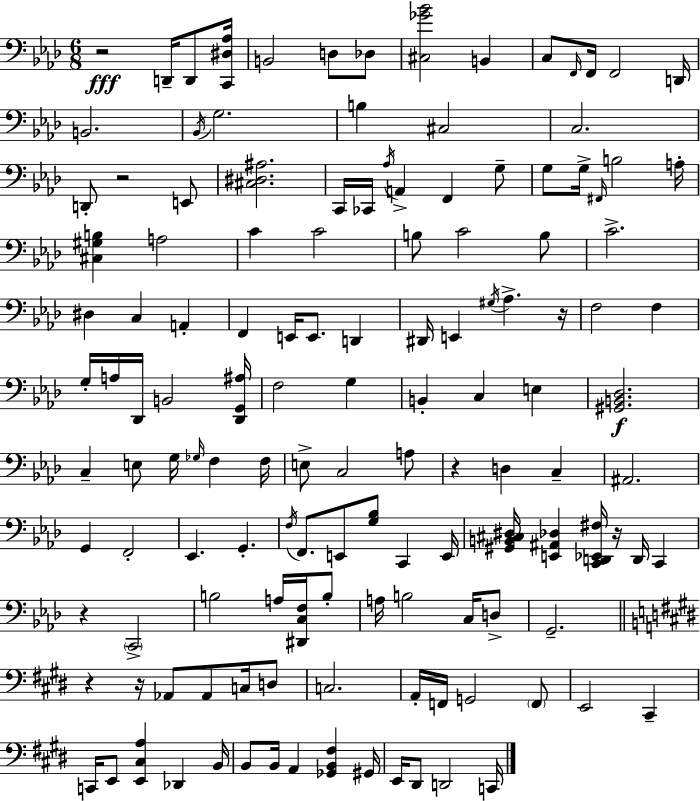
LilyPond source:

{
  \clef bass
  \numericTimeSignature
  \time 6/8
  \key f \minor
  r2\fff d,16-- d,8 <c, dis aes>16 | b,2 d8 des8 | <cis ges' bes'>2 b,4 | c8 \grace { f,16 } f,16 f,2 d,16 | \break b,2. | \acciaccatura { bes,16 } g2. | b4 cis2 | c2. | \break d,8-. r2 e,8 | <cis dis ais>2. | c,16 ces,16 \acciaccatura { aes16 } a,4-> f,4 g8-- | g8 g16-> \grace { fis,16 } b2 a16-. | \break <cis gis b>4 a2 | c'4 c'2 | b8 c'2 b8 | c'2.-> | \break dis4 c4 a,4-. | f,4 e,16 e,8. d,4 | dis,16 e,4 \acciaccatura { gis16 } aes4.-> r16 | f2 f4 | \break g16-. a16 des,16 b,2 <des, g, ais>16 | f2 g4 | b,4-. c4 e4 | <gis, b, des>2.\f | \break c4-- e8 g16 \grace { ges16 } f4 f16 | e8-> c2 a8 | r4 d4 c4-- | ais,2. | \break g,4 f,2-. | ees,4. g,4.-. | \acciaccatura { f16 } f,8. e,8 <g bes>8 c,4 e,16 | <gis, b, cis dis>16 <e, ais, des>4 <c, d, ees, fis>16 r16 d,16 c,4 | \break r4 \parenthesize c,2-> | b2 a16 <dis, c f>16 b8-. | a16 b2 c16 d8-> | g,2.-- | \break \bar "||" \break \key e \major r4 r16 aes,8 aes,8 c16 d8 | c2. | a,16-. f,16 g,2 \parenthesize f,8 | e,2 cis,4-- | \break c,16 e,8 <e, cis a>4 des,4 b,16 | b,8 b,16 a,4 <ges, b, fis>4 gis,16 | e,16 dis,8 d,2 c,16 | \bar "|."
}